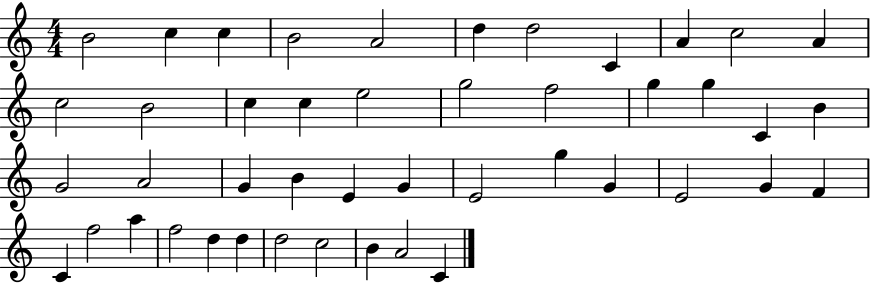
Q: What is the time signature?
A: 4/4